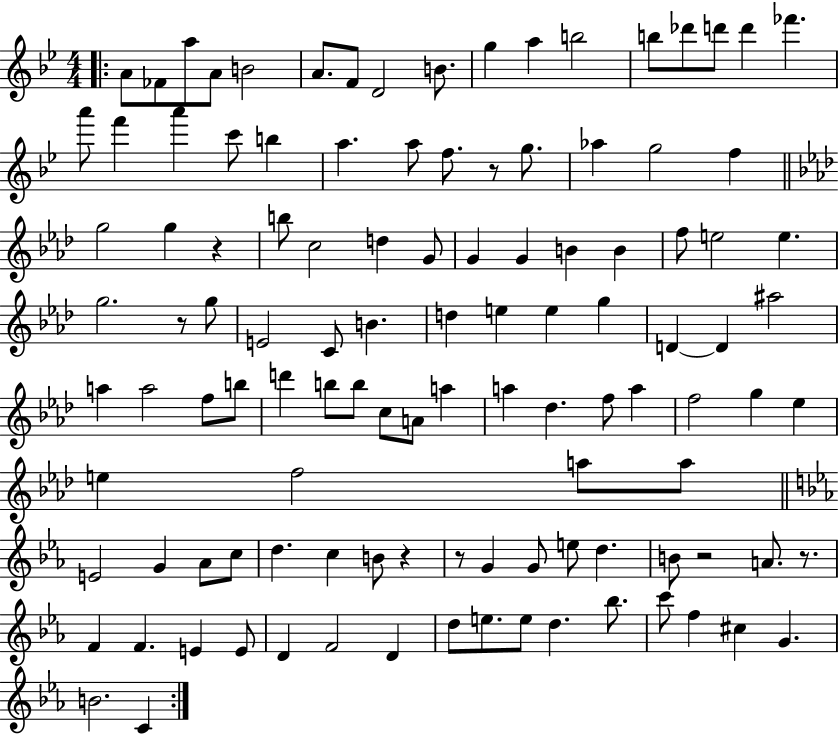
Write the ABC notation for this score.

X:1
T:
M:4/4
L:1/8
K:Bb
|: A _F a A =B4 | A3/2 F D4 =B3/2 | g2 a2 =b4 | =b _d' =d' =d'2 _f'3 |
a' f'2 a'2 c' =b2 | a3 a f3/2 z g3/2 | _a2 g4 f2 ||
K:Ab
g4 g2 z2 | =b c4 =d2 G | G2 G2 =B2 =B2 | f =e4 =e3 |
g6 z g | =E4 C =B3 | =d2 =e2 =e2 g2 | =D2- =D2 ^a4 |
=a2 =a4 f =b | =d'2 =b =b c =A =a2 | =a2 d3 f =a2 | f4 g2 e2 |
=e2 f4 =a =a ||
K:Cm
=E4 G2 A c | d3 c2 =B z2 | z G2 G =e d3 | =B z4 =A3/2 z3/2 |
F2 F3 =E2 =E | D2 F4 D2 | d =e3/2 =e d3 b3/2 | c' f2 ^c2 G3 |
=B6 C2 :|